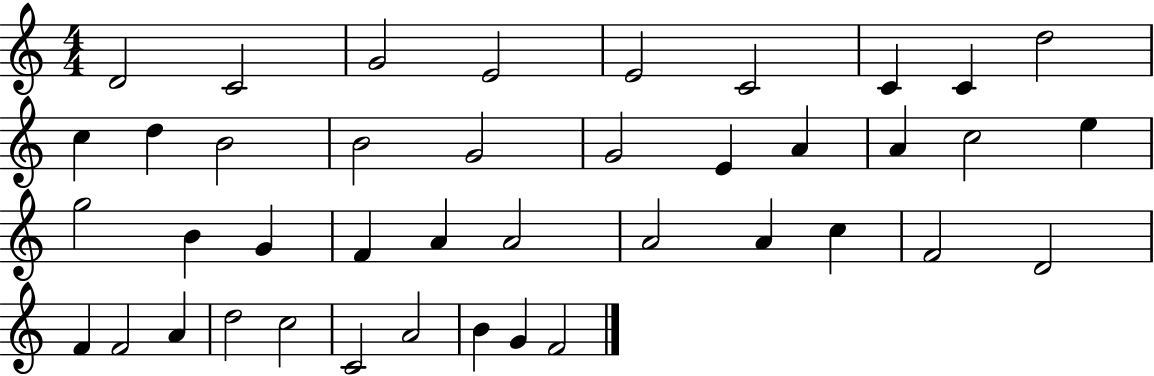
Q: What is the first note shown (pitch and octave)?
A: D4